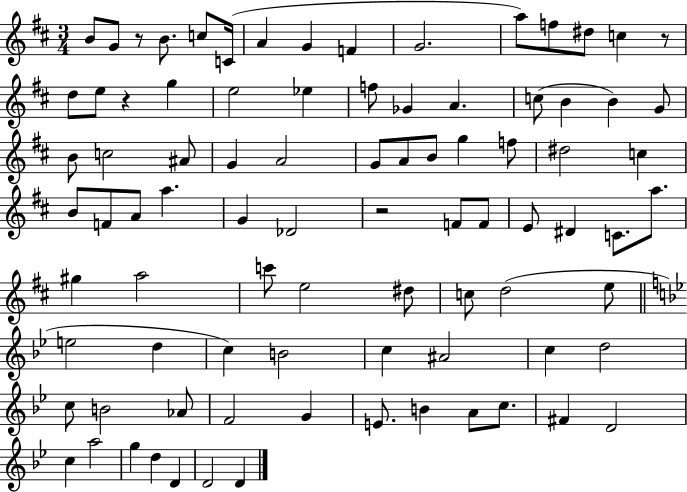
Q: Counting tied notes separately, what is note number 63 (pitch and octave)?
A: A#4